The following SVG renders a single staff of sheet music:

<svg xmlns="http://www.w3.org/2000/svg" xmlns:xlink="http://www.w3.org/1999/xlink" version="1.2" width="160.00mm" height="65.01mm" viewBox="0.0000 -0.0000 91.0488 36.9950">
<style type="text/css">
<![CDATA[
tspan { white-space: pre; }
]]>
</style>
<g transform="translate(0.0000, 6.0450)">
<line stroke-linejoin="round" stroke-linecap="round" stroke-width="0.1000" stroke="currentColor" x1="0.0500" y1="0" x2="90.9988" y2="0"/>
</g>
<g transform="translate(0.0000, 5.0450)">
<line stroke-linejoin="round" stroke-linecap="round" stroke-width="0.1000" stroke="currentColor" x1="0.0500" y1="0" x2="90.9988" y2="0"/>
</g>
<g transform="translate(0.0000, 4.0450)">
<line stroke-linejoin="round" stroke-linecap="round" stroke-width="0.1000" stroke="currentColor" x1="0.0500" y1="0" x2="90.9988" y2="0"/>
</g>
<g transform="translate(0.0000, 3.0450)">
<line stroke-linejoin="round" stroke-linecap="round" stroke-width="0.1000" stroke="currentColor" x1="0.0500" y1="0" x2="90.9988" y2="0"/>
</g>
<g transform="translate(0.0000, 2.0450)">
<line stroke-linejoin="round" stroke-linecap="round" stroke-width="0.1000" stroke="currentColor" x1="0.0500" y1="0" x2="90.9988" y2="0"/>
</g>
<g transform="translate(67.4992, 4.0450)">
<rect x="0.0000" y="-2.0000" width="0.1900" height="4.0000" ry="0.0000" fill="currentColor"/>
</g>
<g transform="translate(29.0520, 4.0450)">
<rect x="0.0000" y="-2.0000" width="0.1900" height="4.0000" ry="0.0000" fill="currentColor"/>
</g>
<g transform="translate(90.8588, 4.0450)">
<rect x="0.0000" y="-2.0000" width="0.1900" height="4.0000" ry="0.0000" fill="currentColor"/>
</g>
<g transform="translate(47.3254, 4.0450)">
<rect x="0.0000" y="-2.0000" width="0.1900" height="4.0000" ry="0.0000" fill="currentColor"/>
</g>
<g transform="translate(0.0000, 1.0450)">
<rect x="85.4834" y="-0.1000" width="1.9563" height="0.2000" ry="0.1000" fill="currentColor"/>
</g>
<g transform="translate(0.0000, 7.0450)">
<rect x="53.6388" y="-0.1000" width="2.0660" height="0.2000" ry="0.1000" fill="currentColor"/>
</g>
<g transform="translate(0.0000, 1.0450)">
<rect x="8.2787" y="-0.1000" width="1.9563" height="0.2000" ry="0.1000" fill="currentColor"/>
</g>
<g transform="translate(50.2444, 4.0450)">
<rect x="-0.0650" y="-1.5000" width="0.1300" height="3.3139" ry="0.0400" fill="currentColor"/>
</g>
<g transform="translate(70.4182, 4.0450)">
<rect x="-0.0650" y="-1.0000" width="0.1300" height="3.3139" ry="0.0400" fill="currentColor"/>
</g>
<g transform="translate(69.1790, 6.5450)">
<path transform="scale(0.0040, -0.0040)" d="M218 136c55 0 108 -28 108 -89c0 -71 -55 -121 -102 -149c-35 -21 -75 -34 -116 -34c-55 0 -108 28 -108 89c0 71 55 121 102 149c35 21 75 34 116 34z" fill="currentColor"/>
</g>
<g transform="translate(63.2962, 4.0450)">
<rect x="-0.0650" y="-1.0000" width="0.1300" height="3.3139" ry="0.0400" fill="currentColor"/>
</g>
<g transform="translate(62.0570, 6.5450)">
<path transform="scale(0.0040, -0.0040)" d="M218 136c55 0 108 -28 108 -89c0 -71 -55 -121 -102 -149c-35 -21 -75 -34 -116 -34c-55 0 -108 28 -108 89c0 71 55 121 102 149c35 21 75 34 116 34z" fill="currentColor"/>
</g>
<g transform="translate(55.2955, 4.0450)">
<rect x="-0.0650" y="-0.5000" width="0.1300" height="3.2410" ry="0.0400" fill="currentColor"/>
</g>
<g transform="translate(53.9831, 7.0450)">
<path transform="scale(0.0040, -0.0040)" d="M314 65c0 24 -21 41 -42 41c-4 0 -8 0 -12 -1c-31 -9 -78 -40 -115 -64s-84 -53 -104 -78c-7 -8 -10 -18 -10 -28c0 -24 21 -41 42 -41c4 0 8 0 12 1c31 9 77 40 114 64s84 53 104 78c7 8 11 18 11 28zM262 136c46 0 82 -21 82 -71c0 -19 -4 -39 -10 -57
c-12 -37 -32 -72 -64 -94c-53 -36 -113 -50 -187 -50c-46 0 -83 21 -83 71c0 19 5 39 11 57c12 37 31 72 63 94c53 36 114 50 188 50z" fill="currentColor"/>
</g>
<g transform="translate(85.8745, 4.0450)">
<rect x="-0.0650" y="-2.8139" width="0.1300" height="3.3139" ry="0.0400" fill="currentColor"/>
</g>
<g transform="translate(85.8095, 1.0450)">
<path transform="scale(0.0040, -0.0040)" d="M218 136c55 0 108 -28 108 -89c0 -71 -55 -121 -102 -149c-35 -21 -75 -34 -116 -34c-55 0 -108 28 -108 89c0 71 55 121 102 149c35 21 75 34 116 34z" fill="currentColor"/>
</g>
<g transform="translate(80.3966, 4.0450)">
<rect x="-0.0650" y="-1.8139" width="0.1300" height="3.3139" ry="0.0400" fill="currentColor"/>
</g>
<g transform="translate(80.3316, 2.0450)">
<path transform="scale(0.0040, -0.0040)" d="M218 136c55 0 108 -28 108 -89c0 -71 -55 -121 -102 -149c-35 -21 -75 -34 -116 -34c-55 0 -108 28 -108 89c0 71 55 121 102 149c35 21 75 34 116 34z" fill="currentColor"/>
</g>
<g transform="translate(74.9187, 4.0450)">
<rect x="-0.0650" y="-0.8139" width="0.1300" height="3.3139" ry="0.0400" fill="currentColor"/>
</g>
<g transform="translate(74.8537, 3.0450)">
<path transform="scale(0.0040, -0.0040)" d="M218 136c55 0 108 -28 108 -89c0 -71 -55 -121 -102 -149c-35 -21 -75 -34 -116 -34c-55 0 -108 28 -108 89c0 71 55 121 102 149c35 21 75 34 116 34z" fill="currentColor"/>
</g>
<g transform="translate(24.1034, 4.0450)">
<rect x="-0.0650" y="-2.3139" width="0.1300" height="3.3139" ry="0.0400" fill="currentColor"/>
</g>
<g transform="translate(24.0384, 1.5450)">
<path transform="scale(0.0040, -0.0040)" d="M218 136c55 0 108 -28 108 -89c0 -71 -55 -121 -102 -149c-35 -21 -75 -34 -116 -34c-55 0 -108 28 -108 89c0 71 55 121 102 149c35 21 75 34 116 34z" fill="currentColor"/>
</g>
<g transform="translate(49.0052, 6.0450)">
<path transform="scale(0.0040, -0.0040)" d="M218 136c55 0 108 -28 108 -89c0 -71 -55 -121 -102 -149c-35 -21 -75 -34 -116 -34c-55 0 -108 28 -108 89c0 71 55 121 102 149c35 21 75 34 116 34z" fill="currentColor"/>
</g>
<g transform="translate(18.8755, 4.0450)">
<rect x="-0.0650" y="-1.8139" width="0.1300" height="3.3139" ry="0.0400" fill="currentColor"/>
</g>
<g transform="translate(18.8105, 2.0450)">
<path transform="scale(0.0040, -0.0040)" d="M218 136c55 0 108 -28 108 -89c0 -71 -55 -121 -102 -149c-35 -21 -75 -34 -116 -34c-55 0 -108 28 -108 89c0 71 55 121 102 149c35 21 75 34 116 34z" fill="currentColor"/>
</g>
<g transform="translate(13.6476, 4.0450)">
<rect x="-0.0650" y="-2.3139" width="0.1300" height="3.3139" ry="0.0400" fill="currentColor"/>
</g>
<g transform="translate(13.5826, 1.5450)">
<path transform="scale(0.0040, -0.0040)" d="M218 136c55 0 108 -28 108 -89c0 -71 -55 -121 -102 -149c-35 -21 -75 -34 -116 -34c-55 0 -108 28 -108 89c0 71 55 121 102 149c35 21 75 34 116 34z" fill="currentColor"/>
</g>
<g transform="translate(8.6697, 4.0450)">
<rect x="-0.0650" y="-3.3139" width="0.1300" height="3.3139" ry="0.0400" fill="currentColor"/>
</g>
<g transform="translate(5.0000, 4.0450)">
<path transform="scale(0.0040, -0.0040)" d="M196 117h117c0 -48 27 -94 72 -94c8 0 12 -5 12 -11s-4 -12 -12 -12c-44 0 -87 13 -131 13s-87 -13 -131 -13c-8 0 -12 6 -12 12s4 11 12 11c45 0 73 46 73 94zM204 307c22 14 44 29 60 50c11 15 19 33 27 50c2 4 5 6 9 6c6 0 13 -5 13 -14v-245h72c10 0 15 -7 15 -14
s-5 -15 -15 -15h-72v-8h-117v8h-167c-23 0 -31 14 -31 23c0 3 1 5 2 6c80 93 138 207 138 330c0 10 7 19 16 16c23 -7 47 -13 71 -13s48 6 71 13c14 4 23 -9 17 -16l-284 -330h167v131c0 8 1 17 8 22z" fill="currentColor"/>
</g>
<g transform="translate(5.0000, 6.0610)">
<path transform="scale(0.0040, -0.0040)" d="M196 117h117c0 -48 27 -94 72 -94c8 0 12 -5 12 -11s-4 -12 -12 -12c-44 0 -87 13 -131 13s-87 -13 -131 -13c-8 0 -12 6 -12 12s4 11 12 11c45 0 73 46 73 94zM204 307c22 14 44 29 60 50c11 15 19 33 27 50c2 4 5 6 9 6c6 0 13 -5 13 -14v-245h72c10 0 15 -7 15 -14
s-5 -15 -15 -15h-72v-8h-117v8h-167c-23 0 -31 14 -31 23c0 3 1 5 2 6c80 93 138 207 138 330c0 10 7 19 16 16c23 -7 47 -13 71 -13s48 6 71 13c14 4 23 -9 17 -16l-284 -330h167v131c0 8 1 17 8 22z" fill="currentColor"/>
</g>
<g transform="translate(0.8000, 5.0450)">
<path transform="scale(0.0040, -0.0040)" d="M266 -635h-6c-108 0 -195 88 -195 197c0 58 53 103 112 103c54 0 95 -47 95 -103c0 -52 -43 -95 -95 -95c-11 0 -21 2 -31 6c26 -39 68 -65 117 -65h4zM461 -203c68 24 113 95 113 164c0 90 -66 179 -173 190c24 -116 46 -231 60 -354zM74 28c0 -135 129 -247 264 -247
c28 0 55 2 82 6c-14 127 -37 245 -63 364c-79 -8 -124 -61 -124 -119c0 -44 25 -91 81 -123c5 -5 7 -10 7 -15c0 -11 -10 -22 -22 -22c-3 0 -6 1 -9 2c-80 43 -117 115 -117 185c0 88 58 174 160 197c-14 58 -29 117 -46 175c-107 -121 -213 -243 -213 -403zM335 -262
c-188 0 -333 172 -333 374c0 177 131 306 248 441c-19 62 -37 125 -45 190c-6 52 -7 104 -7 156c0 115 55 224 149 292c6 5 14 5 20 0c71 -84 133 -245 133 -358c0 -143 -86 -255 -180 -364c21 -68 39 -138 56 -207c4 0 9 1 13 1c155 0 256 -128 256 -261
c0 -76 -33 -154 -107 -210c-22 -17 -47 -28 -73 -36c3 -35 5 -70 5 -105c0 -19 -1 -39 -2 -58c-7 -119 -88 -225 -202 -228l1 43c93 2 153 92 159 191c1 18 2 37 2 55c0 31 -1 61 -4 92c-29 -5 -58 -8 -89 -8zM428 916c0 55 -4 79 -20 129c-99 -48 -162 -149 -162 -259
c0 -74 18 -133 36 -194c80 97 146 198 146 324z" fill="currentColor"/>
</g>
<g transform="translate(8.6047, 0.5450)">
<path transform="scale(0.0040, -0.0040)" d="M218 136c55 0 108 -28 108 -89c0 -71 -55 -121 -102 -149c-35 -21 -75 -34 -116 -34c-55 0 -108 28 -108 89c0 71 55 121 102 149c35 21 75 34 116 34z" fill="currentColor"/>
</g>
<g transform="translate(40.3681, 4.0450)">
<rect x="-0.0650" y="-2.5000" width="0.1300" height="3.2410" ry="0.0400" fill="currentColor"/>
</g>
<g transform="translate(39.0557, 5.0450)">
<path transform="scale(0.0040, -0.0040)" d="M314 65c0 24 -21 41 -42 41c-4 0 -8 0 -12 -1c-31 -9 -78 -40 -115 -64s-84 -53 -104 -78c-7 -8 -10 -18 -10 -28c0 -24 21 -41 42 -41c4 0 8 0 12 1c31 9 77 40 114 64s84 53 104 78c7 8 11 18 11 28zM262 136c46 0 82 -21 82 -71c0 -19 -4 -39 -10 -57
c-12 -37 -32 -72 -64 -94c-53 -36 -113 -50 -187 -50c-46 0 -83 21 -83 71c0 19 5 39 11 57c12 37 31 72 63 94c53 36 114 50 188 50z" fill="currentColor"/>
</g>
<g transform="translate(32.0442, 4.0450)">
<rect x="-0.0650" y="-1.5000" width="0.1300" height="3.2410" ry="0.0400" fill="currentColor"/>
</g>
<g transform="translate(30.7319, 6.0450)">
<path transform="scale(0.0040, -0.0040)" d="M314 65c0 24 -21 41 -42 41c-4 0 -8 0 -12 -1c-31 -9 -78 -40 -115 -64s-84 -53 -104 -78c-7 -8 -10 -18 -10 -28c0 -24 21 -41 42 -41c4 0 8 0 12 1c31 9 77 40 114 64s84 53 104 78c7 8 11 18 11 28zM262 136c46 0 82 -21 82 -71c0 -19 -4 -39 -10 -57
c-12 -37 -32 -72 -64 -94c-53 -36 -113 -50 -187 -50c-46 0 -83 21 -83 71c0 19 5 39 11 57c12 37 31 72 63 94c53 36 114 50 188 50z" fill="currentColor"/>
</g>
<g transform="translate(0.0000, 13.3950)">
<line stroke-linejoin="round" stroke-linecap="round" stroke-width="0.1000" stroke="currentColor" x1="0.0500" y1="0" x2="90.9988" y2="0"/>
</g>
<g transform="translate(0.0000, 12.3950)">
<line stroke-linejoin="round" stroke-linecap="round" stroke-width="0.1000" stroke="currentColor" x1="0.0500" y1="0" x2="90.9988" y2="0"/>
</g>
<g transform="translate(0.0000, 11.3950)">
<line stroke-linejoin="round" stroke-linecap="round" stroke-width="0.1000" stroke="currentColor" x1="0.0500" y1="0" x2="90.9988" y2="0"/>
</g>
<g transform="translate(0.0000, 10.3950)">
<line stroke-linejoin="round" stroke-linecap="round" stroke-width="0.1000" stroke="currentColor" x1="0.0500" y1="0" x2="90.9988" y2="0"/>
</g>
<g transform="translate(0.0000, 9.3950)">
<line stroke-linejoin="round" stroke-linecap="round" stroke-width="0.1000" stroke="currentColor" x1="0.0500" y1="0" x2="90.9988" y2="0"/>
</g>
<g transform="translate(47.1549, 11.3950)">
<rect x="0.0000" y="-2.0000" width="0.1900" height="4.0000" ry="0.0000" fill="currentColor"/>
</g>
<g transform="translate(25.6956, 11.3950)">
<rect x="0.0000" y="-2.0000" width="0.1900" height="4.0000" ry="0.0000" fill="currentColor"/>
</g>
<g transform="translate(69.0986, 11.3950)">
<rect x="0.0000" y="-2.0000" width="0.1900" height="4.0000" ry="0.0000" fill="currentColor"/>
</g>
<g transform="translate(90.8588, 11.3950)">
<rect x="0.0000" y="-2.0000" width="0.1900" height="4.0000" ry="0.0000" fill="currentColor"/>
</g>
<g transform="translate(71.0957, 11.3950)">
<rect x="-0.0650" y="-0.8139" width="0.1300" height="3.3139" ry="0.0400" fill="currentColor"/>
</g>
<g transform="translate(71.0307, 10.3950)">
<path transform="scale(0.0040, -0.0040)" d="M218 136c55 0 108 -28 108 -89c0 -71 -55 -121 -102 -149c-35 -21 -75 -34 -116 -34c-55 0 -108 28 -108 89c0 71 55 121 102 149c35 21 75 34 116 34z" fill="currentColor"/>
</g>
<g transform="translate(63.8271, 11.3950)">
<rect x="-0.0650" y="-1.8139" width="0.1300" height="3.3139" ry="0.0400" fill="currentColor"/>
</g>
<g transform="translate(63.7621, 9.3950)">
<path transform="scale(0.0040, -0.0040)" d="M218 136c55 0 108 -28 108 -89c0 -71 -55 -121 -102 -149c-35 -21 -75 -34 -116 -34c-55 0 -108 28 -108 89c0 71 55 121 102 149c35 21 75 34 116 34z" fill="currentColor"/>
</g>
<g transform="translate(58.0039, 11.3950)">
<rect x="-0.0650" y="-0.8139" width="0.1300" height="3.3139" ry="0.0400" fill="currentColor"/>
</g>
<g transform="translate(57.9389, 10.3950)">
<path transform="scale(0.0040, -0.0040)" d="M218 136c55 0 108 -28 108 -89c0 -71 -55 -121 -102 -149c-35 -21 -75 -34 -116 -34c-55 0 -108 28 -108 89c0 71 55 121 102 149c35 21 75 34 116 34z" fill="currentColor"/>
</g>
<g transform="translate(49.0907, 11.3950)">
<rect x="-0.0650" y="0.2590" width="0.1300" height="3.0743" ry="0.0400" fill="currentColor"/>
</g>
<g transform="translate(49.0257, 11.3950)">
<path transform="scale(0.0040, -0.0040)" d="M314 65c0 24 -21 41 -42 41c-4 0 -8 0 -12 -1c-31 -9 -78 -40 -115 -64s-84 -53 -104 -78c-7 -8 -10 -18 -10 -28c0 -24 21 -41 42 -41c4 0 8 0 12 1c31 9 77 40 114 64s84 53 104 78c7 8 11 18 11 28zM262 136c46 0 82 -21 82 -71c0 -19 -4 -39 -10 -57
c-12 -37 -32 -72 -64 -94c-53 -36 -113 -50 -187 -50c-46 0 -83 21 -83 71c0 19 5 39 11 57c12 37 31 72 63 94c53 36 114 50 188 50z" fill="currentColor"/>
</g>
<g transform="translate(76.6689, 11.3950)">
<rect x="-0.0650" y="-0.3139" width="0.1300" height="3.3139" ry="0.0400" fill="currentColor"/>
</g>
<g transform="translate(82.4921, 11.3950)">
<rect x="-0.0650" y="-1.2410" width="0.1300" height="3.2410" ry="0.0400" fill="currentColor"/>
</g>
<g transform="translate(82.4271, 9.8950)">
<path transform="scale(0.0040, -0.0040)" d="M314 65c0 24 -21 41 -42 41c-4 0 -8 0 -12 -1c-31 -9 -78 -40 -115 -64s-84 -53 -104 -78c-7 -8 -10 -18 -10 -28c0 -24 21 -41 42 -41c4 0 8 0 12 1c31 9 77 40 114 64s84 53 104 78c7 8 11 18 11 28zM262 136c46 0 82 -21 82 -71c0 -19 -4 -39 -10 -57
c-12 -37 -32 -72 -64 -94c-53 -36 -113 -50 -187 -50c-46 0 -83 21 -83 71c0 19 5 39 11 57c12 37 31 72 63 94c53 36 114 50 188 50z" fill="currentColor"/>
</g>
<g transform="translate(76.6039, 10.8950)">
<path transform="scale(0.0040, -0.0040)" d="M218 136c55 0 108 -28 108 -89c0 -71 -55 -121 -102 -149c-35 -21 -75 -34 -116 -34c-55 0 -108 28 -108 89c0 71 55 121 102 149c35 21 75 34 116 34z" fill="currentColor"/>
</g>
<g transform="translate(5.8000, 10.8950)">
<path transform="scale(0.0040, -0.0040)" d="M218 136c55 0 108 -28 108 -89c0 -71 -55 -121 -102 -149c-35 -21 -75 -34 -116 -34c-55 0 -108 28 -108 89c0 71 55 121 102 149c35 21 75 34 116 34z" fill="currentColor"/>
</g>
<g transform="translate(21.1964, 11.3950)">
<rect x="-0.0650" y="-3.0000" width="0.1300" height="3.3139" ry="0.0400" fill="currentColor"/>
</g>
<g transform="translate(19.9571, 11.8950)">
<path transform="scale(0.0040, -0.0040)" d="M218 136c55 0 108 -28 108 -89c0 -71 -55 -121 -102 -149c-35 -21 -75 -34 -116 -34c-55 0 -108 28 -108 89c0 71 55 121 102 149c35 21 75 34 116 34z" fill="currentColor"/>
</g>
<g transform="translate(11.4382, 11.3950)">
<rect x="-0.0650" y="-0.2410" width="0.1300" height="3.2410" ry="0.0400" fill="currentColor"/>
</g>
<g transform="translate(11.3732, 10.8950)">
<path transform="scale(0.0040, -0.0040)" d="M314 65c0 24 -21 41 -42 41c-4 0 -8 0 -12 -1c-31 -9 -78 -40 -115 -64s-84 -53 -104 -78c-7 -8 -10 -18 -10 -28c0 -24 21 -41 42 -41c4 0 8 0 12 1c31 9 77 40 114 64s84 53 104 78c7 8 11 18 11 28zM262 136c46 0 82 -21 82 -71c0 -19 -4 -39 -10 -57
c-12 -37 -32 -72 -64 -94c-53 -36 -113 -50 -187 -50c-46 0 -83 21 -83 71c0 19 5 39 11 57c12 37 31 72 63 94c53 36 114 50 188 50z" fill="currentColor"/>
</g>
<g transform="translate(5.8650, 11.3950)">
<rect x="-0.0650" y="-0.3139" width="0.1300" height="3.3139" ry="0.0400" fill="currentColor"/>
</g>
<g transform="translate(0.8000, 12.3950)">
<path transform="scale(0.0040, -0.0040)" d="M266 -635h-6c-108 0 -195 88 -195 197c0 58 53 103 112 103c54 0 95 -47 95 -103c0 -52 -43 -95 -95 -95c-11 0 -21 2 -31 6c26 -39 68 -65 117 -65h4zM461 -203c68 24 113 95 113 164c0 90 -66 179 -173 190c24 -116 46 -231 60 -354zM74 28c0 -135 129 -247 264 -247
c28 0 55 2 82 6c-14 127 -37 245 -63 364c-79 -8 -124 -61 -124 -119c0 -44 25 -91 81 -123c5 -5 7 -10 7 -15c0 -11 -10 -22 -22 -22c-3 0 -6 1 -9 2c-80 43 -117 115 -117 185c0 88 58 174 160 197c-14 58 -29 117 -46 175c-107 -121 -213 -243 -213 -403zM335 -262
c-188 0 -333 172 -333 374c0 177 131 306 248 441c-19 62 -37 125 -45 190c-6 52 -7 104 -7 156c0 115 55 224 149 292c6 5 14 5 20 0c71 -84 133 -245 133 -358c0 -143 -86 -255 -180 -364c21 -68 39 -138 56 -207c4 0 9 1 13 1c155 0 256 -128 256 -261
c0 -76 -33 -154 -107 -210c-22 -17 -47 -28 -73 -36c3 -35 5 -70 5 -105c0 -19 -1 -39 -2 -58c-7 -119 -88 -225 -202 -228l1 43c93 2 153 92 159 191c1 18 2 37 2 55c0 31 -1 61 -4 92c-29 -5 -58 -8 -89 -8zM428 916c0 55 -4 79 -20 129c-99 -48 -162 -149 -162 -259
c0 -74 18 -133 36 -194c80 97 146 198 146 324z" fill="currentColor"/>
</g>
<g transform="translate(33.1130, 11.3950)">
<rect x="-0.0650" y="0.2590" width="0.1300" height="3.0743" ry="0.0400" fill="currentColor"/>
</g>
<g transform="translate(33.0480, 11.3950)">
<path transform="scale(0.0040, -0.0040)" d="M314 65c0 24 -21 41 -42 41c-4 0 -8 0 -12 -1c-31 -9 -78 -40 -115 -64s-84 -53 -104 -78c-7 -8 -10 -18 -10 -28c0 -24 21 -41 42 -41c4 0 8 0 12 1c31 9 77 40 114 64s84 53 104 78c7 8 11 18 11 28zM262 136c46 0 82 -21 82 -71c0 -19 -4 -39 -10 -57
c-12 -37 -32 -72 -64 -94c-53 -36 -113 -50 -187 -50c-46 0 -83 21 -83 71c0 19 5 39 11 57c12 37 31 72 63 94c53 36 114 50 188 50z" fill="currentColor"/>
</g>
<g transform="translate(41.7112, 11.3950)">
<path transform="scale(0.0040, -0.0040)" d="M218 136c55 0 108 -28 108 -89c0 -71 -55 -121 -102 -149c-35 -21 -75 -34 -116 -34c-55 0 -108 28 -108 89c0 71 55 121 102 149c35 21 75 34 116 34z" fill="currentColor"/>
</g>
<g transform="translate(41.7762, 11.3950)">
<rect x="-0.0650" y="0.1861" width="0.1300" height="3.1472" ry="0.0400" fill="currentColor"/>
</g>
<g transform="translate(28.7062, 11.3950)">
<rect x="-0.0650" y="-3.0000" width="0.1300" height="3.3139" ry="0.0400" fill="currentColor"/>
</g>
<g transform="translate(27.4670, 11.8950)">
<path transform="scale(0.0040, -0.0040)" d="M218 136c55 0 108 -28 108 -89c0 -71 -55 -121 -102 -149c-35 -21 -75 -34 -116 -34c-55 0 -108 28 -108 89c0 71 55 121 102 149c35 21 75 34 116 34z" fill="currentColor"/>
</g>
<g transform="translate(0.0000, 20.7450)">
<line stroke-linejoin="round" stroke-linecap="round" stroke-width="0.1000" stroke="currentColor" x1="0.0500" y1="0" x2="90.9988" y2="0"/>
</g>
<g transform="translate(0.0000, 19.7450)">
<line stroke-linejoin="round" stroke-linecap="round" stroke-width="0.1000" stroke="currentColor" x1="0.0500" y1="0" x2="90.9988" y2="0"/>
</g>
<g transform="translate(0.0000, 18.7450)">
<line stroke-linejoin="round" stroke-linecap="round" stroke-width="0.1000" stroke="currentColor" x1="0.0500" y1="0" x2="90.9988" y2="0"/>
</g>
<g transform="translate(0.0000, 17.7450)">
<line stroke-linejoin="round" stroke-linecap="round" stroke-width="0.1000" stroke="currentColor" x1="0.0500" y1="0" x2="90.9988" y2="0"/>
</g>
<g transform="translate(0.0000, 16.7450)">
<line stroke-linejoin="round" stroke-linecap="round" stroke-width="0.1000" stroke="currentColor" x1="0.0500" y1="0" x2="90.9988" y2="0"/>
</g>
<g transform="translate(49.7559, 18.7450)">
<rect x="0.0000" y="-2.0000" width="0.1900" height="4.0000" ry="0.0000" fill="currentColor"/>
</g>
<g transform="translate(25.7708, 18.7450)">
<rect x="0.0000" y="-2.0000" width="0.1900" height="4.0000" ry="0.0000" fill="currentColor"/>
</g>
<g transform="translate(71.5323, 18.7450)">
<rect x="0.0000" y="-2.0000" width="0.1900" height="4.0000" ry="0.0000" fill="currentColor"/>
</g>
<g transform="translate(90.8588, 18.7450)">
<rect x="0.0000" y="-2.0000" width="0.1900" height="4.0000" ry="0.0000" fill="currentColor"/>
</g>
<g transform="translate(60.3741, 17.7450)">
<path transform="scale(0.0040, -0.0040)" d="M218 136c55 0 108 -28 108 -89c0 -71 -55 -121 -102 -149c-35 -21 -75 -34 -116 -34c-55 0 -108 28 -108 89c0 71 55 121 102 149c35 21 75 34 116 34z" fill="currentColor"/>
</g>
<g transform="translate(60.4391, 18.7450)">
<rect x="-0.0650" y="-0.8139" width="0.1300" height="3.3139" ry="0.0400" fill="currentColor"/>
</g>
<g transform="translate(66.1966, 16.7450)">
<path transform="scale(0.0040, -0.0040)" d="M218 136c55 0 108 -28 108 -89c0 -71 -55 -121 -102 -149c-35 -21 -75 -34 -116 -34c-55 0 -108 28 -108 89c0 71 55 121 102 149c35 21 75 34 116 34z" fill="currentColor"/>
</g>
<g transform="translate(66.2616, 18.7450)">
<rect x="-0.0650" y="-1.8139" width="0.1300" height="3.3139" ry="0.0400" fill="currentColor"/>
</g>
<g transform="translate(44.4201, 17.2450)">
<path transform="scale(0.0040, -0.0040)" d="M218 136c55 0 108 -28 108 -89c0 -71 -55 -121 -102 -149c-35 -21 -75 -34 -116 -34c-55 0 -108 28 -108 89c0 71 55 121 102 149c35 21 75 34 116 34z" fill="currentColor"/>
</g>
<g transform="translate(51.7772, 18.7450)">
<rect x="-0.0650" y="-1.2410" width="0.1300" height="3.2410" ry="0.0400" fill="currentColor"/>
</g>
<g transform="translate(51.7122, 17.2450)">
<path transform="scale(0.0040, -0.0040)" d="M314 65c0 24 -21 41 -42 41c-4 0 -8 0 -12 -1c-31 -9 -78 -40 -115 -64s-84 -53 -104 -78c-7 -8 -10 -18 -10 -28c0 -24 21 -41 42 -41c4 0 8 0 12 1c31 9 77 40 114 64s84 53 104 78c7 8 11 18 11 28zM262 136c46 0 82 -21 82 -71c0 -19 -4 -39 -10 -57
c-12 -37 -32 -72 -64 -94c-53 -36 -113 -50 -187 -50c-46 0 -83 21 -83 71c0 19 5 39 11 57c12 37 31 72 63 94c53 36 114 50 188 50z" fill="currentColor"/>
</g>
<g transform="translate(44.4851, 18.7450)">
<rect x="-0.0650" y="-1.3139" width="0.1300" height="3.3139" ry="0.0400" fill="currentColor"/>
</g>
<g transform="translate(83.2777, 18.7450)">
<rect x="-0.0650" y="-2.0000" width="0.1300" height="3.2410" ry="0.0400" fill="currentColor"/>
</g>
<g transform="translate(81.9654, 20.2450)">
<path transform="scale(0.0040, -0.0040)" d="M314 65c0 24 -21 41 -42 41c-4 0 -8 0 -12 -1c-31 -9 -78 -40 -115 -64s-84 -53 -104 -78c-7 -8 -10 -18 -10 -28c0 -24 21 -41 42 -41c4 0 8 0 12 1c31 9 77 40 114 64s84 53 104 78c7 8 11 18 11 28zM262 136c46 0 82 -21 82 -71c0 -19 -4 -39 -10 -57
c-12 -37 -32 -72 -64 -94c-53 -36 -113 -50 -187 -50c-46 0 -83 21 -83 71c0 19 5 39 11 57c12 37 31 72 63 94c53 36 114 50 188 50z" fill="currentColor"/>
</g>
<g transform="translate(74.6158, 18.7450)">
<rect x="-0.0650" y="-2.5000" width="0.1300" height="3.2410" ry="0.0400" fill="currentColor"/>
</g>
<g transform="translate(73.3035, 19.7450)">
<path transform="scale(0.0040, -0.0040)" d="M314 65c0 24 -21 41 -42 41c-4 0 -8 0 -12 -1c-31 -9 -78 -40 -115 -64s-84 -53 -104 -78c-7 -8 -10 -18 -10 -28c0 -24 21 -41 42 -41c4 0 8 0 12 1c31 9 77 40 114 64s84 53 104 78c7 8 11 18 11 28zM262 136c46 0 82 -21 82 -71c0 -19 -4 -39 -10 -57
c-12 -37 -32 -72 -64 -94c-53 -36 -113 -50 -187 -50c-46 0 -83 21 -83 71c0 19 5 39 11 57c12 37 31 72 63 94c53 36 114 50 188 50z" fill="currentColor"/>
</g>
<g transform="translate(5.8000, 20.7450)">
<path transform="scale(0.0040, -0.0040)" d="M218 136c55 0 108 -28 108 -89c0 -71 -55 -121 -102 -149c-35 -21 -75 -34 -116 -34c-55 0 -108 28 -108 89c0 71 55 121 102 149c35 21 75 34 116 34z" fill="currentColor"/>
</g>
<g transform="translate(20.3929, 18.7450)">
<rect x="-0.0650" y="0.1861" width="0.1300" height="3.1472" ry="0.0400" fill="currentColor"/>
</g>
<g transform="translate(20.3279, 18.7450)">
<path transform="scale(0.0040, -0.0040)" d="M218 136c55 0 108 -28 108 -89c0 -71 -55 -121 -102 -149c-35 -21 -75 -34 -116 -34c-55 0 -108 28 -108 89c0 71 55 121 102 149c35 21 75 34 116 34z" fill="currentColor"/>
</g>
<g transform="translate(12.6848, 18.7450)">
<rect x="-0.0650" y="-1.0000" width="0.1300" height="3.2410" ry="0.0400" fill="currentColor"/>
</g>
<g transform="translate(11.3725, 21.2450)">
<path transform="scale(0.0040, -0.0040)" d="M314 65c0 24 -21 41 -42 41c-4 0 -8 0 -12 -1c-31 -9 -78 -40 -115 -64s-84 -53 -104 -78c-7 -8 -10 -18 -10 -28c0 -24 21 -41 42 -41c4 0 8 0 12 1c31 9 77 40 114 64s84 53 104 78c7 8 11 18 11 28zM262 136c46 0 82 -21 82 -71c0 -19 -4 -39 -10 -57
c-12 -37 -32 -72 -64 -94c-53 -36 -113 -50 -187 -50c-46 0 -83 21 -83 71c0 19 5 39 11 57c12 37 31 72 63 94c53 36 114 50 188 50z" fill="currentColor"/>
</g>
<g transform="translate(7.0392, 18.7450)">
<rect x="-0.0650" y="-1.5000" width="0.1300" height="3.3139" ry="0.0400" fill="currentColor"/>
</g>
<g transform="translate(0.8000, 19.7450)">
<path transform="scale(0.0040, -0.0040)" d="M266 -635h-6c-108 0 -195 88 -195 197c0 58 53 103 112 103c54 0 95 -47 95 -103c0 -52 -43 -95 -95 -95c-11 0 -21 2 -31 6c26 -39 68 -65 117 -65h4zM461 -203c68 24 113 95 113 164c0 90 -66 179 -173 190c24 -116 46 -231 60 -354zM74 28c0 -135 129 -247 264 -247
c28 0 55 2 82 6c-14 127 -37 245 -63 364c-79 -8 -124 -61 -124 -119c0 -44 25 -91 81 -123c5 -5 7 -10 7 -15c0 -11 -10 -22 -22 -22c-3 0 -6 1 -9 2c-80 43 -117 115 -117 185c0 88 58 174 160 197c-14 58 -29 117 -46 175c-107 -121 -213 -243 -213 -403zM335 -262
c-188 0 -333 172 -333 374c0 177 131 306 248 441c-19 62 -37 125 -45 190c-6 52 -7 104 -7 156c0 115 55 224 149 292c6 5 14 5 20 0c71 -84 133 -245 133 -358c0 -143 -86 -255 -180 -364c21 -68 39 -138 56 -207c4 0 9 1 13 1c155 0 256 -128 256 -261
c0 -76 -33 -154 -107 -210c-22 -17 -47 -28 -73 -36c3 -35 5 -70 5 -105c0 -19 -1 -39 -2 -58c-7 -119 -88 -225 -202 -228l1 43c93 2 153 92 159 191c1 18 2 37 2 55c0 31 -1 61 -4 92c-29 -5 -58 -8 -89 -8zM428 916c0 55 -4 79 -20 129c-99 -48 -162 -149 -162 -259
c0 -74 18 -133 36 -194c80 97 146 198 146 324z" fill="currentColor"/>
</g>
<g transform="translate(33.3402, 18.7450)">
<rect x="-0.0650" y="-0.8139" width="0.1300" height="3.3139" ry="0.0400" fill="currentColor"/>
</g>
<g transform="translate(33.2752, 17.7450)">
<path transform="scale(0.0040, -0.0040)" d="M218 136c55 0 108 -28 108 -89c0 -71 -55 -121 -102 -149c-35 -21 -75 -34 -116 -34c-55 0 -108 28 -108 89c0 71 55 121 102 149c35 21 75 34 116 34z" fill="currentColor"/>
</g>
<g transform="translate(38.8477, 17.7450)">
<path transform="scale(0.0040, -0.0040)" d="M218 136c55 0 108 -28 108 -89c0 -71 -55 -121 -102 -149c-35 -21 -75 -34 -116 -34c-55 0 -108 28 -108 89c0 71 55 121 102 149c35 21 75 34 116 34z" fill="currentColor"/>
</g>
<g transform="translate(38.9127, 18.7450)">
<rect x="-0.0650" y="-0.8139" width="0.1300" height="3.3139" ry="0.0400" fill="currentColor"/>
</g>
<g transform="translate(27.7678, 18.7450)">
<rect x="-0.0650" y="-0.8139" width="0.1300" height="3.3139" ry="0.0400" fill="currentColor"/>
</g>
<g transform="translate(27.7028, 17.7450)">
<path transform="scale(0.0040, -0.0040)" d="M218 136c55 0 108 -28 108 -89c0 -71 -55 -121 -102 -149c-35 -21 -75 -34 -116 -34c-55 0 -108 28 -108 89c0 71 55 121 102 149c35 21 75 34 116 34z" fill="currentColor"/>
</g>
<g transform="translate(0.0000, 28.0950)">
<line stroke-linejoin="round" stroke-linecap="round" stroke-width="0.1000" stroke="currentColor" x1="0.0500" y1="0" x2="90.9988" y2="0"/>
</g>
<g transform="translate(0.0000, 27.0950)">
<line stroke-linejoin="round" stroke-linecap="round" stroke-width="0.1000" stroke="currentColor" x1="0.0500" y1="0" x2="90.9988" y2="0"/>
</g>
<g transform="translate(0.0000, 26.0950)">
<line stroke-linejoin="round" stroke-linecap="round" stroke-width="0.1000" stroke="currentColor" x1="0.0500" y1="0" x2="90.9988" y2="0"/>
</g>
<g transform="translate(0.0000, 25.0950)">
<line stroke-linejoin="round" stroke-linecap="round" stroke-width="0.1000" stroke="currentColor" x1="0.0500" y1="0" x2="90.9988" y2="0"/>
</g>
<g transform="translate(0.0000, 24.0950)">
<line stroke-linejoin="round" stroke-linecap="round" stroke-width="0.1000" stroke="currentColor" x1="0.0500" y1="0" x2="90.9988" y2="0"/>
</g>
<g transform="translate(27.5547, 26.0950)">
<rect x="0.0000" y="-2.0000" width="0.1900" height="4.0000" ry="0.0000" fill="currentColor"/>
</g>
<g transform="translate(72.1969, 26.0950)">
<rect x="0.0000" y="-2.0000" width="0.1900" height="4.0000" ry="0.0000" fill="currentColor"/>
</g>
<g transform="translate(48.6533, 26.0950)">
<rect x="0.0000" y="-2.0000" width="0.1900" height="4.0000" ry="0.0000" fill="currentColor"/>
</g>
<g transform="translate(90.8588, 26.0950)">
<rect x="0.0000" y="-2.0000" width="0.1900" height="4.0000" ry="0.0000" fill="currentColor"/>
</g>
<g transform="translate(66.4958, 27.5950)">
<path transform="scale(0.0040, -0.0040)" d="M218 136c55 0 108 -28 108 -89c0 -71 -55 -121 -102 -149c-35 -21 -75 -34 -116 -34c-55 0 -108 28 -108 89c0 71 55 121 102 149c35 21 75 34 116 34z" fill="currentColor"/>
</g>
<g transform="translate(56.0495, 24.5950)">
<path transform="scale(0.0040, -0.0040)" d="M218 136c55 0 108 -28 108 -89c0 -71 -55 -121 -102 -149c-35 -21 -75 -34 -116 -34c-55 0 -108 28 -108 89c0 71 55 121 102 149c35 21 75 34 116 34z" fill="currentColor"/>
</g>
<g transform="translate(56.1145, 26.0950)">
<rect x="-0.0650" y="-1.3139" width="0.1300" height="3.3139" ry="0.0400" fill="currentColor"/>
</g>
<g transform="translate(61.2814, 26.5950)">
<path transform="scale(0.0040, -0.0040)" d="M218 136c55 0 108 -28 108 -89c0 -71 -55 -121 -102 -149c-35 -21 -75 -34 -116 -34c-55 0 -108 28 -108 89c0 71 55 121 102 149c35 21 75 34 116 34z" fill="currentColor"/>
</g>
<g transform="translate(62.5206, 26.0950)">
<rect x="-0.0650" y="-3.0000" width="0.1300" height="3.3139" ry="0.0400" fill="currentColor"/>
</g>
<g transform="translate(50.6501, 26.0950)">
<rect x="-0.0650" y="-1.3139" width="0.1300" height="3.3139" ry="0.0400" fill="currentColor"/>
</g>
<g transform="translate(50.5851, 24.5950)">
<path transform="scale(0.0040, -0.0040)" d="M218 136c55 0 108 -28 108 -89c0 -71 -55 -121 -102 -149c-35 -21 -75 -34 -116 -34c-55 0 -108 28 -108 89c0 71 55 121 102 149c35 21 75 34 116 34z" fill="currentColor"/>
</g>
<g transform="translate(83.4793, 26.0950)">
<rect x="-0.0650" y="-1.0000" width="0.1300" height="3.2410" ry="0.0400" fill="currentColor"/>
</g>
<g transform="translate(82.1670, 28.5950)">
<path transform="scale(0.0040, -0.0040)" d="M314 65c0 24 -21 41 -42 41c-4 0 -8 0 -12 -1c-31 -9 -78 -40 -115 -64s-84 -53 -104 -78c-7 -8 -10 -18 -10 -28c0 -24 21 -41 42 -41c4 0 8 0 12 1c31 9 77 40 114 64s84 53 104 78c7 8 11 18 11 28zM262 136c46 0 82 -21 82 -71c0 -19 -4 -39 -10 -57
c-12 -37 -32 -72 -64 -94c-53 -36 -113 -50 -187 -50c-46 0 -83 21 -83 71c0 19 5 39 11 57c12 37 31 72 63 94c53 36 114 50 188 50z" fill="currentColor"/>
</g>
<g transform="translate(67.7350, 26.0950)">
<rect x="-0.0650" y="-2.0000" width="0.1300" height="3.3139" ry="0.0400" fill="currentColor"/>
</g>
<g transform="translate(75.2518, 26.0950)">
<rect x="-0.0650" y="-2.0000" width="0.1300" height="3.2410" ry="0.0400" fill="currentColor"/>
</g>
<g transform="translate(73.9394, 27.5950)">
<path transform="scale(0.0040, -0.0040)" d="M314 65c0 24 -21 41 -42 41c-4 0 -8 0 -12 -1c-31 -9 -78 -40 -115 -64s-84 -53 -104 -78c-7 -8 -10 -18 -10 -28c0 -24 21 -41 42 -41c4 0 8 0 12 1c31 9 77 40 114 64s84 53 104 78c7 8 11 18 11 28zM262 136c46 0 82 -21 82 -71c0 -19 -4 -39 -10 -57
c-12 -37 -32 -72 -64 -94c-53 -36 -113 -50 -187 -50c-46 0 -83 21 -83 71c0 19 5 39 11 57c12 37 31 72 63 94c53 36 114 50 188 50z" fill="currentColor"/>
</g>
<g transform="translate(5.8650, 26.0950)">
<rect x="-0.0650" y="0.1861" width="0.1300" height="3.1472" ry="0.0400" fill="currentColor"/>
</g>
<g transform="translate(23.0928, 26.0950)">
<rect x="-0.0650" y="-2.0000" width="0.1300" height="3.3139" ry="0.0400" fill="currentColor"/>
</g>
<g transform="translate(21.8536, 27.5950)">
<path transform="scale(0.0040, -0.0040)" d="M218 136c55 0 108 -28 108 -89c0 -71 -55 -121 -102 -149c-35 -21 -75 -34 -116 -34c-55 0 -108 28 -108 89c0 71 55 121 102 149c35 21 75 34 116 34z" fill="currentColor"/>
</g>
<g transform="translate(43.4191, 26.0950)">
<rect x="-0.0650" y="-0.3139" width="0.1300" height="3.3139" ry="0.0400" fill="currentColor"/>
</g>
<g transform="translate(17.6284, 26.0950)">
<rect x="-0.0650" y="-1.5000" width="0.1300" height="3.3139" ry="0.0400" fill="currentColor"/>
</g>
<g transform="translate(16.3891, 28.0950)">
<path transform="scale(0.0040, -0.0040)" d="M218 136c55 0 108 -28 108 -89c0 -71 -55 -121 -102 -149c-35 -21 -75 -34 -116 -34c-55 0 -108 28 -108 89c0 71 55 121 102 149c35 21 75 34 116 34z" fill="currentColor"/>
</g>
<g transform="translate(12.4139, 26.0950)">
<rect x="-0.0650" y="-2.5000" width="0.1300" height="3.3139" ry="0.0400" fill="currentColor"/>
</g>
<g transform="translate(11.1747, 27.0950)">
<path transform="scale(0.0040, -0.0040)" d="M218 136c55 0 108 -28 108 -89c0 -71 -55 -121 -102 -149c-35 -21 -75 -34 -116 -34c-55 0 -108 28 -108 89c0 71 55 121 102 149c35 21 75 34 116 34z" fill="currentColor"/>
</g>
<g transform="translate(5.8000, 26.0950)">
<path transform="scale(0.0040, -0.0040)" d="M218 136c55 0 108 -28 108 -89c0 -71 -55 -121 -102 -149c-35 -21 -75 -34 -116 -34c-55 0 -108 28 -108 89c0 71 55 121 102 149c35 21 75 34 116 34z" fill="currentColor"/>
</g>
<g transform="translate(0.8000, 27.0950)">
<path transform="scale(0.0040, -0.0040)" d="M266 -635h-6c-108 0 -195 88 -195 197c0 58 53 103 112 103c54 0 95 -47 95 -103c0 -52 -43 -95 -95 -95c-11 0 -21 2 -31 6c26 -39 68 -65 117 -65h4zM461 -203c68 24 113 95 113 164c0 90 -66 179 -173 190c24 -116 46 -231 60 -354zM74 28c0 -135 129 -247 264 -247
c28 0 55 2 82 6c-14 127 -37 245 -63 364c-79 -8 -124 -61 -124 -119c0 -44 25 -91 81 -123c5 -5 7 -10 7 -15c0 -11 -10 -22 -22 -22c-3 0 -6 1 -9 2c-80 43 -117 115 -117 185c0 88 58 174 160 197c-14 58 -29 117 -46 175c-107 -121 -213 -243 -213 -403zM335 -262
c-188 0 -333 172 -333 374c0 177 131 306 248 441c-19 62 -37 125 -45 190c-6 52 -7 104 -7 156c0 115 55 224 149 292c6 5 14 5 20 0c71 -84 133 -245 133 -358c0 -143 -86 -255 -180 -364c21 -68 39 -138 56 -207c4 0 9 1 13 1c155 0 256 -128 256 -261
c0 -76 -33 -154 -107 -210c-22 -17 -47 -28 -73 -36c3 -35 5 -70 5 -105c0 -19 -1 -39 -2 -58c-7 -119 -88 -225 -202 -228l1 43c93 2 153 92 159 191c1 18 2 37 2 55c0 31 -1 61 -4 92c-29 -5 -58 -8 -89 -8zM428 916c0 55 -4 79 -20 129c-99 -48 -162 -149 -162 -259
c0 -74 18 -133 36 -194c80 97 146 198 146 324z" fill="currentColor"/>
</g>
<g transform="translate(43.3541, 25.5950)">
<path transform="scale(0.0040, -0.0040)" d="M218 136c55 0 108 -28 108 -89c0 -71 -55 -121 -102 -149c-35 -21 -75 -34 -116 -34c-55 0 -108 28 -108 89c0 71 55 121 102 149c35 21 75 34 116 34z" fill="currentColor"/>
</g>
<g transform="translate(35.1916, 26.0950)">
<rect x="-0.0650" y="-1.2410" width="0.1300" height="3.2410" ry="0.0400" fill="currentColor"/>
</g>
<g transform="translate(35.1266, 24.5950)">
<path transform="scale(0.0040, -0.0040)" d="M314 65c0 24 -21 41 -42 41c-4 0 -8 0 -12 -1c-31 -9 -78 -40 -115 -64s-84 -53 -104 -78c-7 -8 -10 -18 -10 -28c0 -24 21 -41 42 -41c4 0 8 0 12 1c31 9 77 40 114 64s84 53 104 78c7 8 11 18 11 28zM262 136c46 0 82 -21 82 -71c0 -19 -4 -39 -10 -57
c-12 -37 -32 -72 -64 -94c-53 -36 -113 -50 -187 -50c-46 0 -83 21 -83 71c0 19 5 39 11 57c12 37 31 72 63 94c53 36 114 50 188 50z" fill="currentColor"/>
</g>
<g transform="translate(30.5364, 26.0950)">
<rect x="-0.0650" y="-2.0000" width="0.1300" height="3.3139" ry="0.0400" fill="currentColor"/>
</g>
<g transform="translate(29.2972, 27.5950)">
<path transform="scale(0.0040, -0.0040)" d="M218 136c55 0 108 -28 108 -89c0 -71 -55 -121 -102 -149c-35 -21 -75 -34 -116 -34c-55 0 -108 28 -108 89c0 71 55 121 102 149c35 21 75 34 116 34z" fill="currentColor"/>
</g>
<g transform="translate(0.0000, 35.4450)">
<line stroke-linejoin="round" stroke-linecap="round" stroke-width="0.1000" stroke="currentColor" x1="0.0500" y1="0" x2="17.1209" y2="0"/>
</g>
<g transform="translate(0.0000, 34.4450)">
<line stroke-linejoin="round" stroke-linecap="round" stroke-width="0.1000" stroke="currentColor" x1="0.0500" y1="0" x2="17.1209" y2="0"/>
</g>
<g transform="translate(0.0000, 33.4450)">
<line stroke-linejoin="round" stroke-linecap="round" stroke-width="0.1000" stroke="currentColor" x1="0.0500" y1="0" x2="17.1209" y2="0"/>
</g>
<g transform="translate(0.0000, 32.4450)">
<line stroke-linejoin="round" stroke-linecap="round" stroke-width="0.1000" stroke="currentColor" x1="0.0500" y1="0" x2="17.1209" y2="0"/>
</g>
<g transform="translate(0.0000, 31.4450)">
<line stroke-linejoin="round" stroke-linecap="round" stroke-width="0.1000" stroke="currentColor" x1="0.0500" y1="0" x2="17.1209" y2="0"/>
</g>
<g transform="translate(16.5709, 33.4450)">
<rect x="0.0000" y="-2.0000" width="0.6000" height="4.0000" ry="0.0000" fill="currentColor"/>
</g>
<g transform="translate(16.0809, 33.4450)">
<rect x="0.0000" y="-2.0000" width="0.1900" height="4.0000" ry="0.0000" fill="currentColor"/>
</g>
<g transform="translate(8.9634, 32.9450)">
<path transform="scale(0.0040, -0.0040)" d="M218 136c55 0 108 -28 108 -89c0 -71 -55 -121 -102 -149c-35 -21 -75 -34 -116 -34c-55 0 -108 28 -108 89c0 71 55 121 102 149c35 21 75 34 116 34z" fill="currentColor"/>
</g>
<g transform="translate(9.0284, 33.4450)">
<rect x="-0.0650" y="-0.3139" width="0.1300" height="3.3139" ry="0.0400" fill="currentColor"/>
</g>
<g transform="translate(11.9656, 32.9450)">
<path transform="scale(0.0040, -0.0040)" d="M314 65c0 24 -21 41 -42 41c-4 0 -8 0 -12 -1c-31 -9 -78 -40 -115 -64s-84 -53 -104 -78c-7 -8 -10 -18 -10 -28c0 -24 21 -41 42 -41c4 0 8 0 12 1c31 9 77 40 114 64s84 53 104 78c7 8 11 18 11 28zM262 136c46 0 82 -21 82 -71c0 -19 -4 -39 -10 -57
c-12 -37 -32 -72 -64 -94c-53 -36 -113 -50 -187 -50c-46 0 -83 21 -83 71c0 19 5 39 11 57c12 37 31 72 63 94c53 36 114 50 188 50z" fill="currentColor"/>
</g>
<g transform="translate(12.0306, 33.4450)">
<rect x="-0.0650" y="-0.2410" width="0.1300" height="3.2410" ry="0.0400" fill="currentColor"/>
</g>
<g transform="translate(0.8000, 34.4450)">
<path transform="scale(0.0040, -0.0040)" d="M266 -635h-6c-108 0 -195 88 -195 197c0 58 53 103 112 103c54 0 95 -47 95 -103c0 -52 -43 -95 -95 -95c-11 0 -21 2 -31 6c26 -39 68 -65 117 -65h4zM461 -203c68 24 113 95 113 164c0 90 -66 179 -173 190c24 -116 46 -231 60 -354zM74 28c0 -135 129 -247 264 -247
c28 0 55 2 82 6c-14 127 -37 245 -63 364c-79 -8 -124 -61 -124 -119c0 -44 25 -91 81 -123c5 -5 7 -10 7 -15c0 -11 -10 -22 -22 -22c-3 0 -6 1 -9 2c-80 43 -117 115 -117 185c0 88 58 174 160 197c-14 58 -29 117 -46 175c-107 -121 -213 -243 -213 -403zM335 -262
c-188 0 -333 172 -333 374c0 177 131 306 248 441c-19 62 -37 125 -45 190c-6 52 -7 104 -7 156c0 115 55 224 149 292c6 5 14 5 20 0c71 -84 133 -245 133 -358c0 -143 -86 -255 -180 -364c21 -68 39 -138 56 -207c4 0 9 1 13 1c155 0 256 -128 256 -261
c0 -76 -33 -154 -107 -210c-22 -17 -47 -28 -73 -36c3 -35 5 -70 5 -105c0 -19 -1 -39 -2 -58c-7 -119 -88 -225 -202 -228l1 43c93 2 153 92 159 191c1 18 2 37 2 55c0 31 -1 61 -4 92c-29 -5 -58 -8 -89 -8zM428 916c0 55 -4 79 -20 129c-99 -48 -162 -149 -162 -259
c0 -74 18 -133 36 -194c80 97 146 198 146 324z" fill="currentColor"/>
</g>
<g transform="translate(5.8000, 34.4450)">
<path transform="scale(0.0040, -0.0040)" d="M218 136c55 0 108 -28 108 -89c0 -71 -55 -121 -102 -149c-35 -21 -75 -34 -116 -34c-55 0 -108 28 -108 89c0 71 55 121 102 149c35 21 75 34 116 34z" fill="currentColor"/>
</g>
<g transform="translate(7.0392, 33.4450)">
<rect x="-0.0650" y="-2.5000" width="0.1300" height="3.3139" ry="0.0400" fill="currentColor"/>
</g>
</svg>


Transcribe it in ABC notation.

X:1
T:
M:4/4
L:1/8
K:C
b2 g2 f2 g2 | E4 G4 | E2 C4 D2 | D2 d2 f2 a2 |
c2 c4 A2 | A2 B4 B2 | B4 d2 f2 | d2 c2 e4 |
E2 D4 B2 | d2 d2 d2 e2 | e4 d2 f2 | G4 F4 |
B2 G2 E2 F2 | F2 e4 c2 | e2 e2 A2 F2 | F4 D4 |
G2 c2 c4 |]